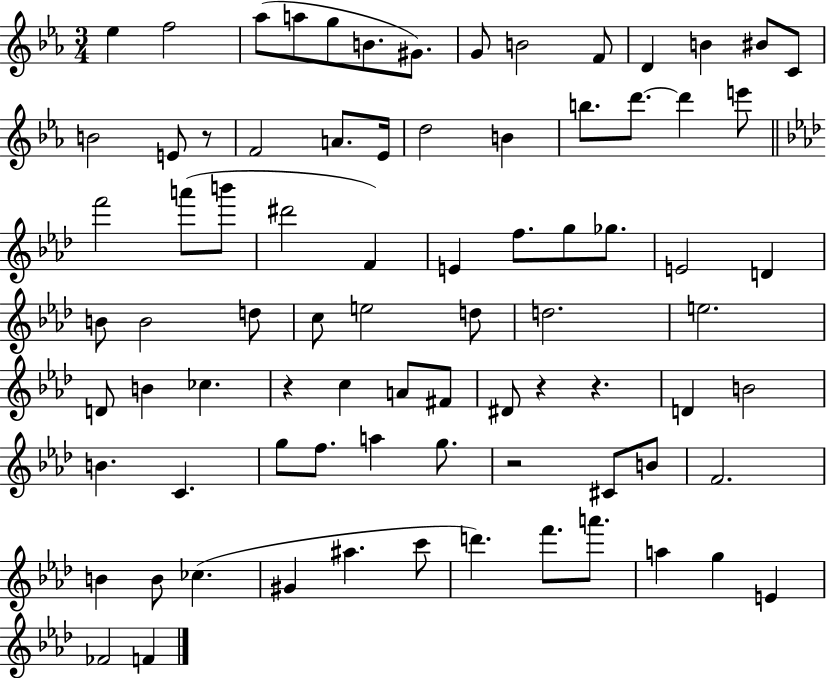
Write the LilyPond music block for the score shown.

{
  \clef treble
  \numericTimeSignature
  \time 3/4
  \key ees \major
  ees''4 f''2 | aes''8( a''8 g''8 b'8. gis'8.) | g'8 b'2 f'8 | d'4 b'4 bis'8 c'8 | \break b'2 e'8 r8 | f'2 a'8. ees'16 | d''2 b'4 | b''8. d'''8.~ d'''4 e'''8 | \break \bar "||" \break \key aes \major f'''2 a'''8( b'''8 | dis'''2 f'4) | e'4 f''8. g''8 ges''8. | e'2 d'4 | \break b'8 b'2 d''8 | c''8 e''2 d''8 | d''2. | e''2. | \break d'8 b'4 ces''4. | r4 c''4 a'8 fis'8 | dis'8 r4 r4. | d'4 b'2 | \break b'4. c'4. | g''8 f''8. a''4 g''8. | r2 cis'8 b'8 | f'2. | \break b'4 b'8 ces''4.( | gis'4 ais''4. c'''8 | d'''4.) f'''8. a'''8. | a''4 g''4 e'4 | \break fes'2 f'4 | \bar "|."
}